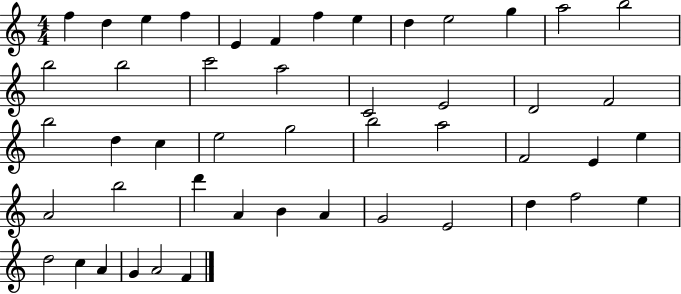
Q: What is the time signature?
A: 4/4